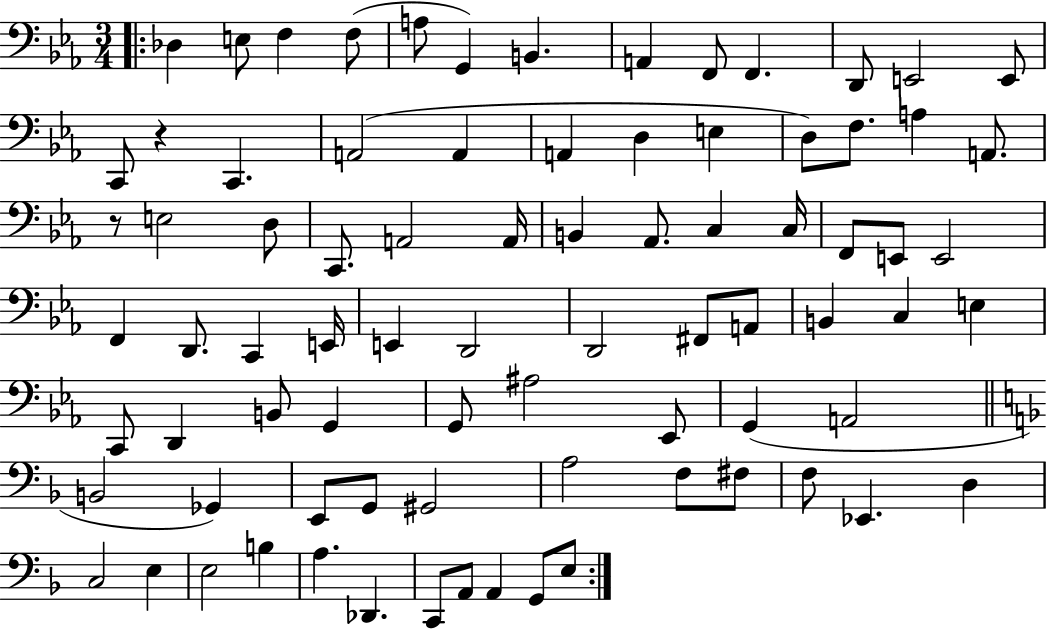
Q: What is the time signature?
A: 3/4